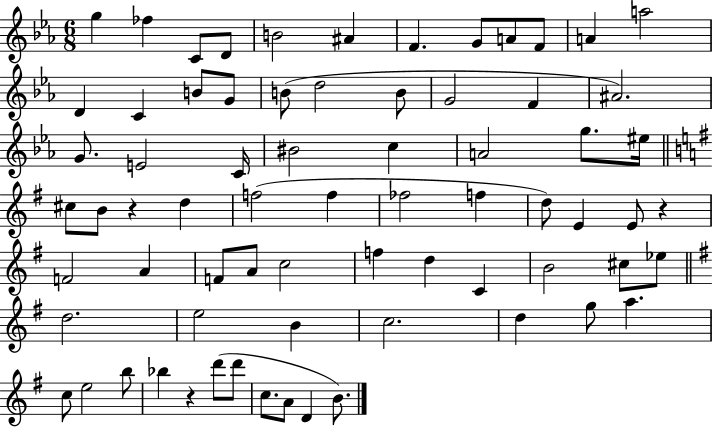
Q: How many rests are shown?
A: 3